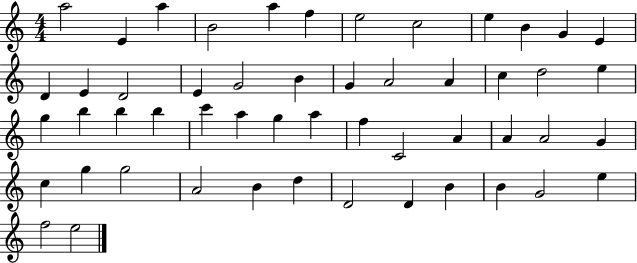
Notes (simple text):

A5/h E4/q A5/q B4/h A5/q F5/q E5/h C5/h E5/q B4/q G4/q E4/q D4/q E4/q D4/h E4/q G4/h B4/q G4/q A4/h A4/q C5/q D5/h E5/q G5/q B5/q B5/q B5/q C6/q A5/q G5/q A5/q F5/q C4/h A4/q A4/q A4/h G4/q C5/q G5/q G5/h A4/h B4/q D5/q D4/h D4/q B4/q B4/q G4/h E5/q F5/h E5/h